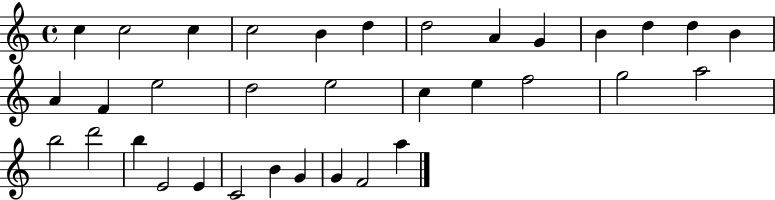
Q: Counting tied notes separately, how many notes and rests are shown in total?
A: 34